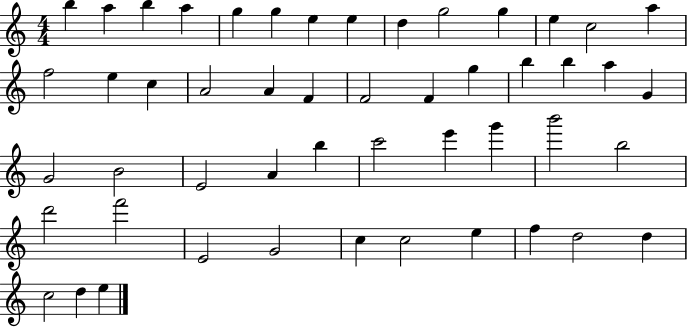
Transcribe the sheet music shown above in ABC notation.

X:1
T:
M:4/4
L:1/8
K:C
b2 a2 b2 a2 | g2 g2 e2 e2 | d2 g4 g2 | e2 c4 a2 |
f4 e2 c2 | A4 A2 F2 | F4 F2 g2 | b2 b2 a2 G2 |
G4 B4 | E4 A2 b2 | c'4 e'2 g'2 | b'4 b4 |
d'4 f'4 | E4 G4 | c2 c4 e2 | f2 d4 d2 |
c4 d2 e2 |]